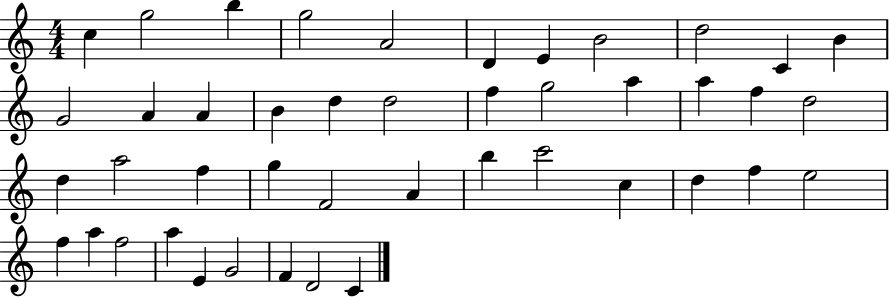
X:1
T:
M:4/4
L:1/8
K:C
c2 g4 b2 | g4 A4 | D2 E2 B4 | d4 C2 B2 |
G4 A2 A2 | B2 d2 d4 | f2 g4 a2 | a2 f2 d4 |
d2 a4 f2 | g2 F4 A2 | b2 c'4 c2 | d2 f2 e4 |
f2 a2 f4 | a2 E2 G4 | F2 D4 C2 |]